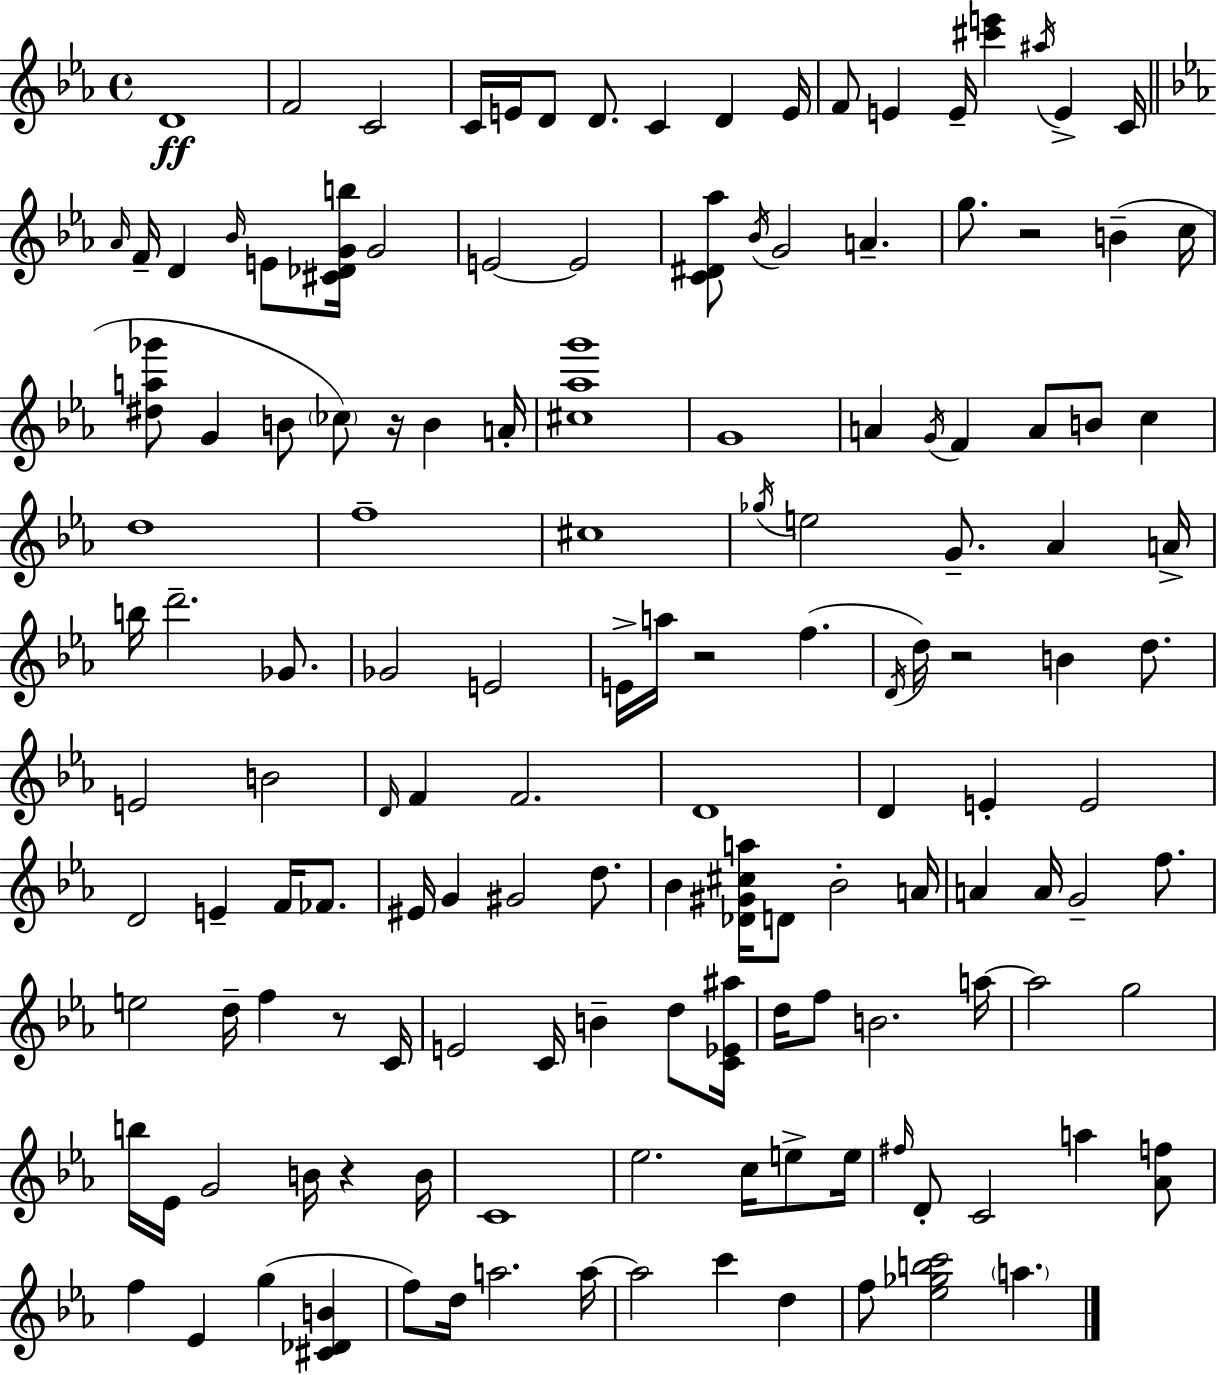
D4/w F4/h C4/h C4/s E4/s D4/e D4/e. C4/q D4/q E4/s F4/e E4/q E4/s [C#6,E6]/q {A#5/s} E4/q C4/s {Ab4/s} F4/s D4/q {Bb4/s} E4/e [C#4,Db4,G4,B5]/s G4/h E4/h E4/h [C4,D#4,Ab5]/e {Bb4/s} G4/h A4/q. G5/e. R/h B4/q C5/s [D#5,A5,Gb6]/e G4/q B4/e Cb5/e R/s B4/q A4/s [C#5,Ab5,G6]/w G4/w A4/q {G4/s} F4/q A4/e B4/e C5/q D5/w F5/w C#5/w {Gb5/s} E5/h G4/e. Ab4/q A4/s B5/s D6/h. Gb4/e. Gb4/h E4/h E4/s A5/s R/h F5/q. {D4/s} D5/s R/h B4/q D5/e. E4/h B4/h {D4/s} F4/q F4/h. D4/w D4/q E4/q E4/h D4/h E4/q F4/s Fb4/e. E#4/s G4/q G#4/h D5/e. Bb4/q [Db4,G#4,C#5,A5]/s D4/e Bb4/h A4/s A4/q A4/s G4/h F5/e. E5/h D5/s F5/q R/e C4/s E4/h C4/s B4/q D5/e [C4,Eb4,A#5]/s D5/s F5/e B4/h. A5/s A5/h G5/h B5/s Eb4/s G4/h B4/s R/q B4/s C4/w Eb5/h. C5/s E5/e E5/s {F#5/s} D4/e C4/h A5/q [Ab4,F5]/e F5/q Eb4/q G5/q [C#4,Db4,B4]/q F5/e D5/s A5/h. A5/s A5/h C6/q D5/q F5/e [Eb5,Gb5,B5,C6]/h A5/q.